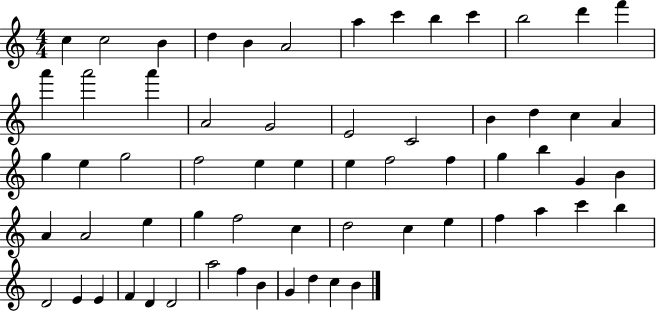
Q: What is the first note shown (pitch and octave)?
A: C5